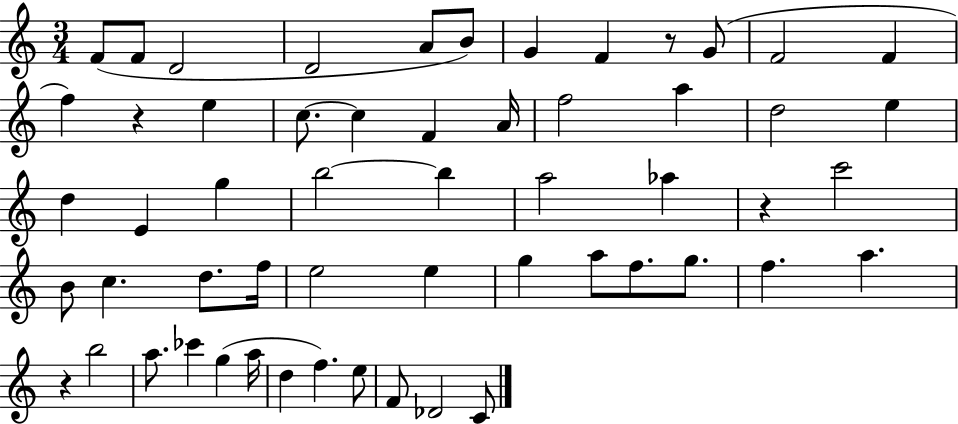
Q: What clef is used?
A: treble